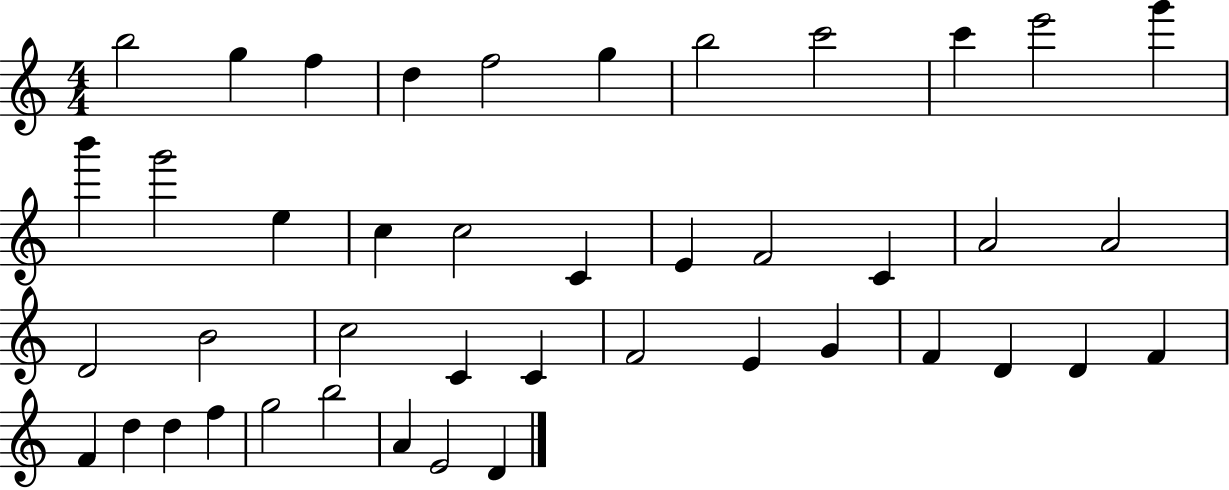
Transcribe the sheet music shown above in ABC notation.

X:1
T:
M:4/4
L:1/8
K:C
b4 g2 f2 | d2 f4 g2 | b4 c'4 | c'2 e'4 g'2 |
b'2 g'4 e2 | c2 c4 C2 | E2 F4 C2 | A4 A4 |
D4 B4 | c4 C2 C2 | F4 E2 G2 | F2 D2 D2 F2 |
F2 d2 d2 f2 | g4 b4 | A2 E4 D2 |]